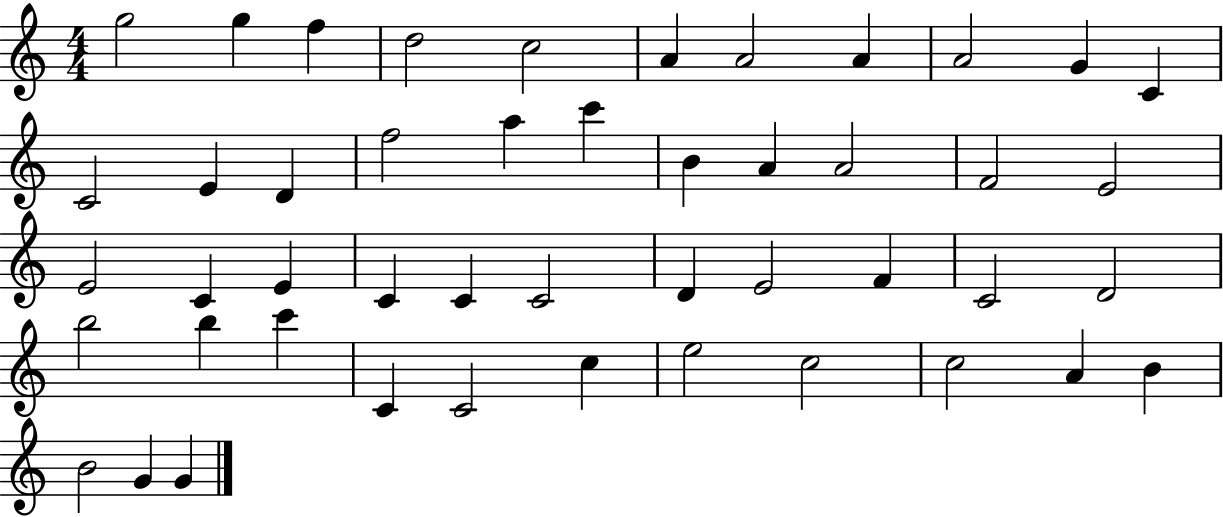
{
  \clef treble
  \numericTimeSignature
  \time 4/4
  \key c \major
  g''2 g''4 f''4 | d''2 c''2 | a'4 a'2 a'4 | a'2 g'4 c'4 | \break c'2 e'4 d'4 | f''2 a''4 c'''4 | b'4 a'4 a'2 | f'2 e'2 | \break e'2 c'4 e'4 | c'4 c'4 c'2 | d'4 e'2 f'4 | c'2 d'2 | \break b''2 b''4 c'''4 | c'4 c'2 c''4 | e''2 c''2 | c''2 a'4 b'4 | \break b'2 g'4 g'4 | \bar "|."
}